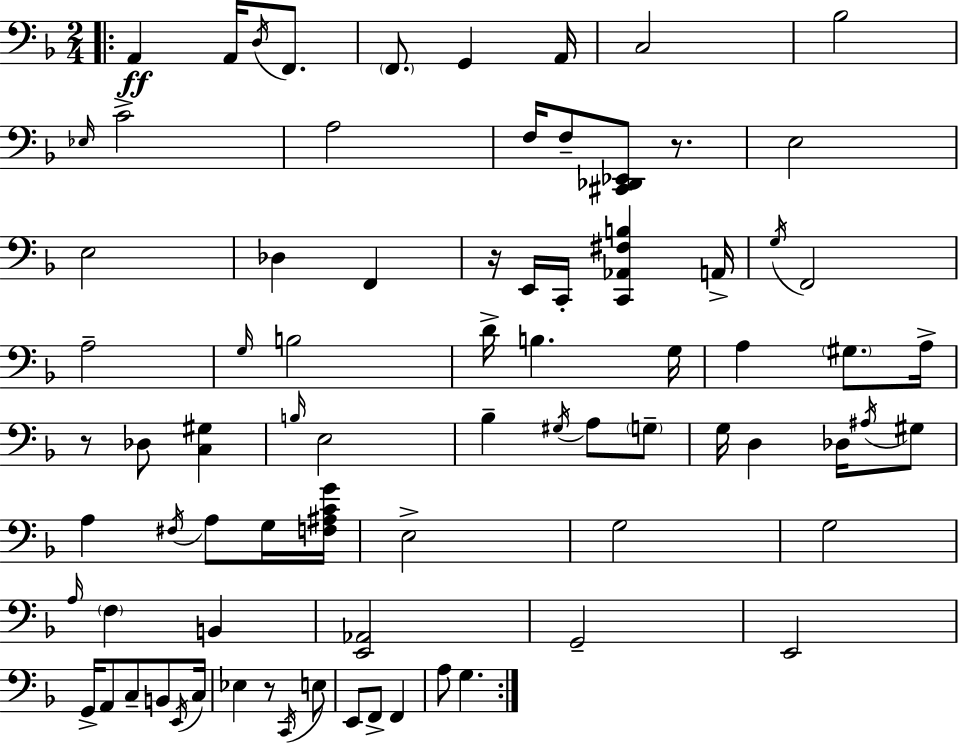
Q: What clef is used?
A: bass